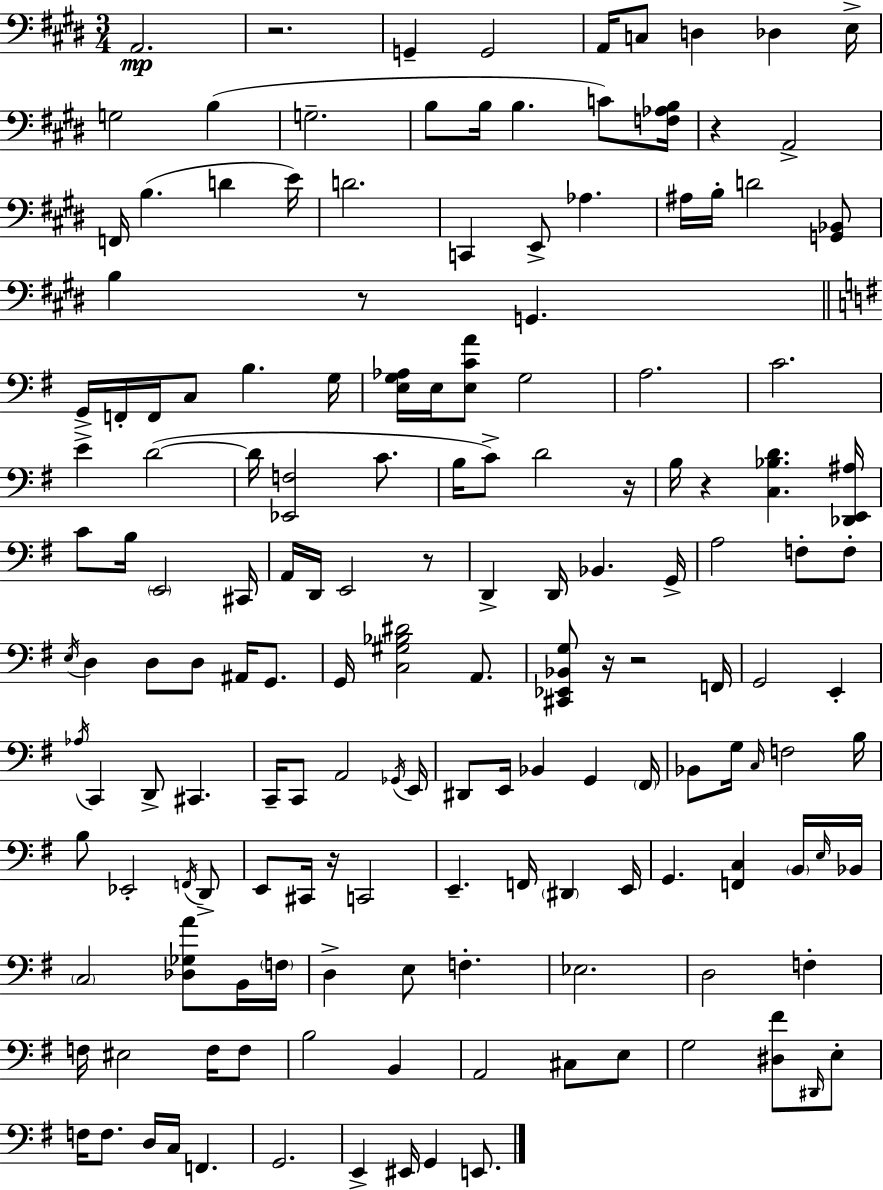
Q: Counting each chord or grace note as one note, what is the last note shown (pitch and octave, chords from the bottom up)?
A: E2